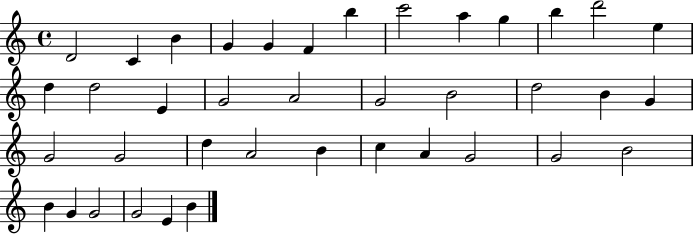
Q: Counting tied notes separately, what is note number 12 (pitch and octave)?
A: D6